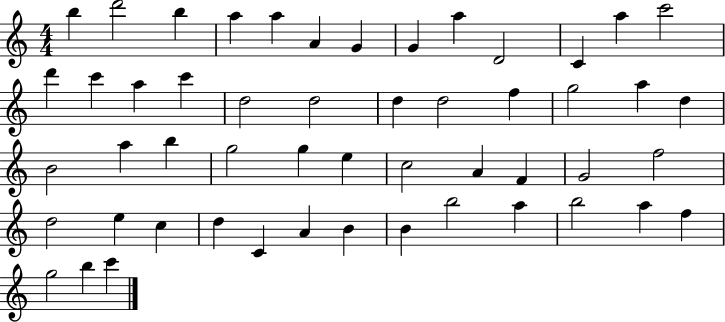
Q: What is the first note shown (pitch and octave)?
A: B5